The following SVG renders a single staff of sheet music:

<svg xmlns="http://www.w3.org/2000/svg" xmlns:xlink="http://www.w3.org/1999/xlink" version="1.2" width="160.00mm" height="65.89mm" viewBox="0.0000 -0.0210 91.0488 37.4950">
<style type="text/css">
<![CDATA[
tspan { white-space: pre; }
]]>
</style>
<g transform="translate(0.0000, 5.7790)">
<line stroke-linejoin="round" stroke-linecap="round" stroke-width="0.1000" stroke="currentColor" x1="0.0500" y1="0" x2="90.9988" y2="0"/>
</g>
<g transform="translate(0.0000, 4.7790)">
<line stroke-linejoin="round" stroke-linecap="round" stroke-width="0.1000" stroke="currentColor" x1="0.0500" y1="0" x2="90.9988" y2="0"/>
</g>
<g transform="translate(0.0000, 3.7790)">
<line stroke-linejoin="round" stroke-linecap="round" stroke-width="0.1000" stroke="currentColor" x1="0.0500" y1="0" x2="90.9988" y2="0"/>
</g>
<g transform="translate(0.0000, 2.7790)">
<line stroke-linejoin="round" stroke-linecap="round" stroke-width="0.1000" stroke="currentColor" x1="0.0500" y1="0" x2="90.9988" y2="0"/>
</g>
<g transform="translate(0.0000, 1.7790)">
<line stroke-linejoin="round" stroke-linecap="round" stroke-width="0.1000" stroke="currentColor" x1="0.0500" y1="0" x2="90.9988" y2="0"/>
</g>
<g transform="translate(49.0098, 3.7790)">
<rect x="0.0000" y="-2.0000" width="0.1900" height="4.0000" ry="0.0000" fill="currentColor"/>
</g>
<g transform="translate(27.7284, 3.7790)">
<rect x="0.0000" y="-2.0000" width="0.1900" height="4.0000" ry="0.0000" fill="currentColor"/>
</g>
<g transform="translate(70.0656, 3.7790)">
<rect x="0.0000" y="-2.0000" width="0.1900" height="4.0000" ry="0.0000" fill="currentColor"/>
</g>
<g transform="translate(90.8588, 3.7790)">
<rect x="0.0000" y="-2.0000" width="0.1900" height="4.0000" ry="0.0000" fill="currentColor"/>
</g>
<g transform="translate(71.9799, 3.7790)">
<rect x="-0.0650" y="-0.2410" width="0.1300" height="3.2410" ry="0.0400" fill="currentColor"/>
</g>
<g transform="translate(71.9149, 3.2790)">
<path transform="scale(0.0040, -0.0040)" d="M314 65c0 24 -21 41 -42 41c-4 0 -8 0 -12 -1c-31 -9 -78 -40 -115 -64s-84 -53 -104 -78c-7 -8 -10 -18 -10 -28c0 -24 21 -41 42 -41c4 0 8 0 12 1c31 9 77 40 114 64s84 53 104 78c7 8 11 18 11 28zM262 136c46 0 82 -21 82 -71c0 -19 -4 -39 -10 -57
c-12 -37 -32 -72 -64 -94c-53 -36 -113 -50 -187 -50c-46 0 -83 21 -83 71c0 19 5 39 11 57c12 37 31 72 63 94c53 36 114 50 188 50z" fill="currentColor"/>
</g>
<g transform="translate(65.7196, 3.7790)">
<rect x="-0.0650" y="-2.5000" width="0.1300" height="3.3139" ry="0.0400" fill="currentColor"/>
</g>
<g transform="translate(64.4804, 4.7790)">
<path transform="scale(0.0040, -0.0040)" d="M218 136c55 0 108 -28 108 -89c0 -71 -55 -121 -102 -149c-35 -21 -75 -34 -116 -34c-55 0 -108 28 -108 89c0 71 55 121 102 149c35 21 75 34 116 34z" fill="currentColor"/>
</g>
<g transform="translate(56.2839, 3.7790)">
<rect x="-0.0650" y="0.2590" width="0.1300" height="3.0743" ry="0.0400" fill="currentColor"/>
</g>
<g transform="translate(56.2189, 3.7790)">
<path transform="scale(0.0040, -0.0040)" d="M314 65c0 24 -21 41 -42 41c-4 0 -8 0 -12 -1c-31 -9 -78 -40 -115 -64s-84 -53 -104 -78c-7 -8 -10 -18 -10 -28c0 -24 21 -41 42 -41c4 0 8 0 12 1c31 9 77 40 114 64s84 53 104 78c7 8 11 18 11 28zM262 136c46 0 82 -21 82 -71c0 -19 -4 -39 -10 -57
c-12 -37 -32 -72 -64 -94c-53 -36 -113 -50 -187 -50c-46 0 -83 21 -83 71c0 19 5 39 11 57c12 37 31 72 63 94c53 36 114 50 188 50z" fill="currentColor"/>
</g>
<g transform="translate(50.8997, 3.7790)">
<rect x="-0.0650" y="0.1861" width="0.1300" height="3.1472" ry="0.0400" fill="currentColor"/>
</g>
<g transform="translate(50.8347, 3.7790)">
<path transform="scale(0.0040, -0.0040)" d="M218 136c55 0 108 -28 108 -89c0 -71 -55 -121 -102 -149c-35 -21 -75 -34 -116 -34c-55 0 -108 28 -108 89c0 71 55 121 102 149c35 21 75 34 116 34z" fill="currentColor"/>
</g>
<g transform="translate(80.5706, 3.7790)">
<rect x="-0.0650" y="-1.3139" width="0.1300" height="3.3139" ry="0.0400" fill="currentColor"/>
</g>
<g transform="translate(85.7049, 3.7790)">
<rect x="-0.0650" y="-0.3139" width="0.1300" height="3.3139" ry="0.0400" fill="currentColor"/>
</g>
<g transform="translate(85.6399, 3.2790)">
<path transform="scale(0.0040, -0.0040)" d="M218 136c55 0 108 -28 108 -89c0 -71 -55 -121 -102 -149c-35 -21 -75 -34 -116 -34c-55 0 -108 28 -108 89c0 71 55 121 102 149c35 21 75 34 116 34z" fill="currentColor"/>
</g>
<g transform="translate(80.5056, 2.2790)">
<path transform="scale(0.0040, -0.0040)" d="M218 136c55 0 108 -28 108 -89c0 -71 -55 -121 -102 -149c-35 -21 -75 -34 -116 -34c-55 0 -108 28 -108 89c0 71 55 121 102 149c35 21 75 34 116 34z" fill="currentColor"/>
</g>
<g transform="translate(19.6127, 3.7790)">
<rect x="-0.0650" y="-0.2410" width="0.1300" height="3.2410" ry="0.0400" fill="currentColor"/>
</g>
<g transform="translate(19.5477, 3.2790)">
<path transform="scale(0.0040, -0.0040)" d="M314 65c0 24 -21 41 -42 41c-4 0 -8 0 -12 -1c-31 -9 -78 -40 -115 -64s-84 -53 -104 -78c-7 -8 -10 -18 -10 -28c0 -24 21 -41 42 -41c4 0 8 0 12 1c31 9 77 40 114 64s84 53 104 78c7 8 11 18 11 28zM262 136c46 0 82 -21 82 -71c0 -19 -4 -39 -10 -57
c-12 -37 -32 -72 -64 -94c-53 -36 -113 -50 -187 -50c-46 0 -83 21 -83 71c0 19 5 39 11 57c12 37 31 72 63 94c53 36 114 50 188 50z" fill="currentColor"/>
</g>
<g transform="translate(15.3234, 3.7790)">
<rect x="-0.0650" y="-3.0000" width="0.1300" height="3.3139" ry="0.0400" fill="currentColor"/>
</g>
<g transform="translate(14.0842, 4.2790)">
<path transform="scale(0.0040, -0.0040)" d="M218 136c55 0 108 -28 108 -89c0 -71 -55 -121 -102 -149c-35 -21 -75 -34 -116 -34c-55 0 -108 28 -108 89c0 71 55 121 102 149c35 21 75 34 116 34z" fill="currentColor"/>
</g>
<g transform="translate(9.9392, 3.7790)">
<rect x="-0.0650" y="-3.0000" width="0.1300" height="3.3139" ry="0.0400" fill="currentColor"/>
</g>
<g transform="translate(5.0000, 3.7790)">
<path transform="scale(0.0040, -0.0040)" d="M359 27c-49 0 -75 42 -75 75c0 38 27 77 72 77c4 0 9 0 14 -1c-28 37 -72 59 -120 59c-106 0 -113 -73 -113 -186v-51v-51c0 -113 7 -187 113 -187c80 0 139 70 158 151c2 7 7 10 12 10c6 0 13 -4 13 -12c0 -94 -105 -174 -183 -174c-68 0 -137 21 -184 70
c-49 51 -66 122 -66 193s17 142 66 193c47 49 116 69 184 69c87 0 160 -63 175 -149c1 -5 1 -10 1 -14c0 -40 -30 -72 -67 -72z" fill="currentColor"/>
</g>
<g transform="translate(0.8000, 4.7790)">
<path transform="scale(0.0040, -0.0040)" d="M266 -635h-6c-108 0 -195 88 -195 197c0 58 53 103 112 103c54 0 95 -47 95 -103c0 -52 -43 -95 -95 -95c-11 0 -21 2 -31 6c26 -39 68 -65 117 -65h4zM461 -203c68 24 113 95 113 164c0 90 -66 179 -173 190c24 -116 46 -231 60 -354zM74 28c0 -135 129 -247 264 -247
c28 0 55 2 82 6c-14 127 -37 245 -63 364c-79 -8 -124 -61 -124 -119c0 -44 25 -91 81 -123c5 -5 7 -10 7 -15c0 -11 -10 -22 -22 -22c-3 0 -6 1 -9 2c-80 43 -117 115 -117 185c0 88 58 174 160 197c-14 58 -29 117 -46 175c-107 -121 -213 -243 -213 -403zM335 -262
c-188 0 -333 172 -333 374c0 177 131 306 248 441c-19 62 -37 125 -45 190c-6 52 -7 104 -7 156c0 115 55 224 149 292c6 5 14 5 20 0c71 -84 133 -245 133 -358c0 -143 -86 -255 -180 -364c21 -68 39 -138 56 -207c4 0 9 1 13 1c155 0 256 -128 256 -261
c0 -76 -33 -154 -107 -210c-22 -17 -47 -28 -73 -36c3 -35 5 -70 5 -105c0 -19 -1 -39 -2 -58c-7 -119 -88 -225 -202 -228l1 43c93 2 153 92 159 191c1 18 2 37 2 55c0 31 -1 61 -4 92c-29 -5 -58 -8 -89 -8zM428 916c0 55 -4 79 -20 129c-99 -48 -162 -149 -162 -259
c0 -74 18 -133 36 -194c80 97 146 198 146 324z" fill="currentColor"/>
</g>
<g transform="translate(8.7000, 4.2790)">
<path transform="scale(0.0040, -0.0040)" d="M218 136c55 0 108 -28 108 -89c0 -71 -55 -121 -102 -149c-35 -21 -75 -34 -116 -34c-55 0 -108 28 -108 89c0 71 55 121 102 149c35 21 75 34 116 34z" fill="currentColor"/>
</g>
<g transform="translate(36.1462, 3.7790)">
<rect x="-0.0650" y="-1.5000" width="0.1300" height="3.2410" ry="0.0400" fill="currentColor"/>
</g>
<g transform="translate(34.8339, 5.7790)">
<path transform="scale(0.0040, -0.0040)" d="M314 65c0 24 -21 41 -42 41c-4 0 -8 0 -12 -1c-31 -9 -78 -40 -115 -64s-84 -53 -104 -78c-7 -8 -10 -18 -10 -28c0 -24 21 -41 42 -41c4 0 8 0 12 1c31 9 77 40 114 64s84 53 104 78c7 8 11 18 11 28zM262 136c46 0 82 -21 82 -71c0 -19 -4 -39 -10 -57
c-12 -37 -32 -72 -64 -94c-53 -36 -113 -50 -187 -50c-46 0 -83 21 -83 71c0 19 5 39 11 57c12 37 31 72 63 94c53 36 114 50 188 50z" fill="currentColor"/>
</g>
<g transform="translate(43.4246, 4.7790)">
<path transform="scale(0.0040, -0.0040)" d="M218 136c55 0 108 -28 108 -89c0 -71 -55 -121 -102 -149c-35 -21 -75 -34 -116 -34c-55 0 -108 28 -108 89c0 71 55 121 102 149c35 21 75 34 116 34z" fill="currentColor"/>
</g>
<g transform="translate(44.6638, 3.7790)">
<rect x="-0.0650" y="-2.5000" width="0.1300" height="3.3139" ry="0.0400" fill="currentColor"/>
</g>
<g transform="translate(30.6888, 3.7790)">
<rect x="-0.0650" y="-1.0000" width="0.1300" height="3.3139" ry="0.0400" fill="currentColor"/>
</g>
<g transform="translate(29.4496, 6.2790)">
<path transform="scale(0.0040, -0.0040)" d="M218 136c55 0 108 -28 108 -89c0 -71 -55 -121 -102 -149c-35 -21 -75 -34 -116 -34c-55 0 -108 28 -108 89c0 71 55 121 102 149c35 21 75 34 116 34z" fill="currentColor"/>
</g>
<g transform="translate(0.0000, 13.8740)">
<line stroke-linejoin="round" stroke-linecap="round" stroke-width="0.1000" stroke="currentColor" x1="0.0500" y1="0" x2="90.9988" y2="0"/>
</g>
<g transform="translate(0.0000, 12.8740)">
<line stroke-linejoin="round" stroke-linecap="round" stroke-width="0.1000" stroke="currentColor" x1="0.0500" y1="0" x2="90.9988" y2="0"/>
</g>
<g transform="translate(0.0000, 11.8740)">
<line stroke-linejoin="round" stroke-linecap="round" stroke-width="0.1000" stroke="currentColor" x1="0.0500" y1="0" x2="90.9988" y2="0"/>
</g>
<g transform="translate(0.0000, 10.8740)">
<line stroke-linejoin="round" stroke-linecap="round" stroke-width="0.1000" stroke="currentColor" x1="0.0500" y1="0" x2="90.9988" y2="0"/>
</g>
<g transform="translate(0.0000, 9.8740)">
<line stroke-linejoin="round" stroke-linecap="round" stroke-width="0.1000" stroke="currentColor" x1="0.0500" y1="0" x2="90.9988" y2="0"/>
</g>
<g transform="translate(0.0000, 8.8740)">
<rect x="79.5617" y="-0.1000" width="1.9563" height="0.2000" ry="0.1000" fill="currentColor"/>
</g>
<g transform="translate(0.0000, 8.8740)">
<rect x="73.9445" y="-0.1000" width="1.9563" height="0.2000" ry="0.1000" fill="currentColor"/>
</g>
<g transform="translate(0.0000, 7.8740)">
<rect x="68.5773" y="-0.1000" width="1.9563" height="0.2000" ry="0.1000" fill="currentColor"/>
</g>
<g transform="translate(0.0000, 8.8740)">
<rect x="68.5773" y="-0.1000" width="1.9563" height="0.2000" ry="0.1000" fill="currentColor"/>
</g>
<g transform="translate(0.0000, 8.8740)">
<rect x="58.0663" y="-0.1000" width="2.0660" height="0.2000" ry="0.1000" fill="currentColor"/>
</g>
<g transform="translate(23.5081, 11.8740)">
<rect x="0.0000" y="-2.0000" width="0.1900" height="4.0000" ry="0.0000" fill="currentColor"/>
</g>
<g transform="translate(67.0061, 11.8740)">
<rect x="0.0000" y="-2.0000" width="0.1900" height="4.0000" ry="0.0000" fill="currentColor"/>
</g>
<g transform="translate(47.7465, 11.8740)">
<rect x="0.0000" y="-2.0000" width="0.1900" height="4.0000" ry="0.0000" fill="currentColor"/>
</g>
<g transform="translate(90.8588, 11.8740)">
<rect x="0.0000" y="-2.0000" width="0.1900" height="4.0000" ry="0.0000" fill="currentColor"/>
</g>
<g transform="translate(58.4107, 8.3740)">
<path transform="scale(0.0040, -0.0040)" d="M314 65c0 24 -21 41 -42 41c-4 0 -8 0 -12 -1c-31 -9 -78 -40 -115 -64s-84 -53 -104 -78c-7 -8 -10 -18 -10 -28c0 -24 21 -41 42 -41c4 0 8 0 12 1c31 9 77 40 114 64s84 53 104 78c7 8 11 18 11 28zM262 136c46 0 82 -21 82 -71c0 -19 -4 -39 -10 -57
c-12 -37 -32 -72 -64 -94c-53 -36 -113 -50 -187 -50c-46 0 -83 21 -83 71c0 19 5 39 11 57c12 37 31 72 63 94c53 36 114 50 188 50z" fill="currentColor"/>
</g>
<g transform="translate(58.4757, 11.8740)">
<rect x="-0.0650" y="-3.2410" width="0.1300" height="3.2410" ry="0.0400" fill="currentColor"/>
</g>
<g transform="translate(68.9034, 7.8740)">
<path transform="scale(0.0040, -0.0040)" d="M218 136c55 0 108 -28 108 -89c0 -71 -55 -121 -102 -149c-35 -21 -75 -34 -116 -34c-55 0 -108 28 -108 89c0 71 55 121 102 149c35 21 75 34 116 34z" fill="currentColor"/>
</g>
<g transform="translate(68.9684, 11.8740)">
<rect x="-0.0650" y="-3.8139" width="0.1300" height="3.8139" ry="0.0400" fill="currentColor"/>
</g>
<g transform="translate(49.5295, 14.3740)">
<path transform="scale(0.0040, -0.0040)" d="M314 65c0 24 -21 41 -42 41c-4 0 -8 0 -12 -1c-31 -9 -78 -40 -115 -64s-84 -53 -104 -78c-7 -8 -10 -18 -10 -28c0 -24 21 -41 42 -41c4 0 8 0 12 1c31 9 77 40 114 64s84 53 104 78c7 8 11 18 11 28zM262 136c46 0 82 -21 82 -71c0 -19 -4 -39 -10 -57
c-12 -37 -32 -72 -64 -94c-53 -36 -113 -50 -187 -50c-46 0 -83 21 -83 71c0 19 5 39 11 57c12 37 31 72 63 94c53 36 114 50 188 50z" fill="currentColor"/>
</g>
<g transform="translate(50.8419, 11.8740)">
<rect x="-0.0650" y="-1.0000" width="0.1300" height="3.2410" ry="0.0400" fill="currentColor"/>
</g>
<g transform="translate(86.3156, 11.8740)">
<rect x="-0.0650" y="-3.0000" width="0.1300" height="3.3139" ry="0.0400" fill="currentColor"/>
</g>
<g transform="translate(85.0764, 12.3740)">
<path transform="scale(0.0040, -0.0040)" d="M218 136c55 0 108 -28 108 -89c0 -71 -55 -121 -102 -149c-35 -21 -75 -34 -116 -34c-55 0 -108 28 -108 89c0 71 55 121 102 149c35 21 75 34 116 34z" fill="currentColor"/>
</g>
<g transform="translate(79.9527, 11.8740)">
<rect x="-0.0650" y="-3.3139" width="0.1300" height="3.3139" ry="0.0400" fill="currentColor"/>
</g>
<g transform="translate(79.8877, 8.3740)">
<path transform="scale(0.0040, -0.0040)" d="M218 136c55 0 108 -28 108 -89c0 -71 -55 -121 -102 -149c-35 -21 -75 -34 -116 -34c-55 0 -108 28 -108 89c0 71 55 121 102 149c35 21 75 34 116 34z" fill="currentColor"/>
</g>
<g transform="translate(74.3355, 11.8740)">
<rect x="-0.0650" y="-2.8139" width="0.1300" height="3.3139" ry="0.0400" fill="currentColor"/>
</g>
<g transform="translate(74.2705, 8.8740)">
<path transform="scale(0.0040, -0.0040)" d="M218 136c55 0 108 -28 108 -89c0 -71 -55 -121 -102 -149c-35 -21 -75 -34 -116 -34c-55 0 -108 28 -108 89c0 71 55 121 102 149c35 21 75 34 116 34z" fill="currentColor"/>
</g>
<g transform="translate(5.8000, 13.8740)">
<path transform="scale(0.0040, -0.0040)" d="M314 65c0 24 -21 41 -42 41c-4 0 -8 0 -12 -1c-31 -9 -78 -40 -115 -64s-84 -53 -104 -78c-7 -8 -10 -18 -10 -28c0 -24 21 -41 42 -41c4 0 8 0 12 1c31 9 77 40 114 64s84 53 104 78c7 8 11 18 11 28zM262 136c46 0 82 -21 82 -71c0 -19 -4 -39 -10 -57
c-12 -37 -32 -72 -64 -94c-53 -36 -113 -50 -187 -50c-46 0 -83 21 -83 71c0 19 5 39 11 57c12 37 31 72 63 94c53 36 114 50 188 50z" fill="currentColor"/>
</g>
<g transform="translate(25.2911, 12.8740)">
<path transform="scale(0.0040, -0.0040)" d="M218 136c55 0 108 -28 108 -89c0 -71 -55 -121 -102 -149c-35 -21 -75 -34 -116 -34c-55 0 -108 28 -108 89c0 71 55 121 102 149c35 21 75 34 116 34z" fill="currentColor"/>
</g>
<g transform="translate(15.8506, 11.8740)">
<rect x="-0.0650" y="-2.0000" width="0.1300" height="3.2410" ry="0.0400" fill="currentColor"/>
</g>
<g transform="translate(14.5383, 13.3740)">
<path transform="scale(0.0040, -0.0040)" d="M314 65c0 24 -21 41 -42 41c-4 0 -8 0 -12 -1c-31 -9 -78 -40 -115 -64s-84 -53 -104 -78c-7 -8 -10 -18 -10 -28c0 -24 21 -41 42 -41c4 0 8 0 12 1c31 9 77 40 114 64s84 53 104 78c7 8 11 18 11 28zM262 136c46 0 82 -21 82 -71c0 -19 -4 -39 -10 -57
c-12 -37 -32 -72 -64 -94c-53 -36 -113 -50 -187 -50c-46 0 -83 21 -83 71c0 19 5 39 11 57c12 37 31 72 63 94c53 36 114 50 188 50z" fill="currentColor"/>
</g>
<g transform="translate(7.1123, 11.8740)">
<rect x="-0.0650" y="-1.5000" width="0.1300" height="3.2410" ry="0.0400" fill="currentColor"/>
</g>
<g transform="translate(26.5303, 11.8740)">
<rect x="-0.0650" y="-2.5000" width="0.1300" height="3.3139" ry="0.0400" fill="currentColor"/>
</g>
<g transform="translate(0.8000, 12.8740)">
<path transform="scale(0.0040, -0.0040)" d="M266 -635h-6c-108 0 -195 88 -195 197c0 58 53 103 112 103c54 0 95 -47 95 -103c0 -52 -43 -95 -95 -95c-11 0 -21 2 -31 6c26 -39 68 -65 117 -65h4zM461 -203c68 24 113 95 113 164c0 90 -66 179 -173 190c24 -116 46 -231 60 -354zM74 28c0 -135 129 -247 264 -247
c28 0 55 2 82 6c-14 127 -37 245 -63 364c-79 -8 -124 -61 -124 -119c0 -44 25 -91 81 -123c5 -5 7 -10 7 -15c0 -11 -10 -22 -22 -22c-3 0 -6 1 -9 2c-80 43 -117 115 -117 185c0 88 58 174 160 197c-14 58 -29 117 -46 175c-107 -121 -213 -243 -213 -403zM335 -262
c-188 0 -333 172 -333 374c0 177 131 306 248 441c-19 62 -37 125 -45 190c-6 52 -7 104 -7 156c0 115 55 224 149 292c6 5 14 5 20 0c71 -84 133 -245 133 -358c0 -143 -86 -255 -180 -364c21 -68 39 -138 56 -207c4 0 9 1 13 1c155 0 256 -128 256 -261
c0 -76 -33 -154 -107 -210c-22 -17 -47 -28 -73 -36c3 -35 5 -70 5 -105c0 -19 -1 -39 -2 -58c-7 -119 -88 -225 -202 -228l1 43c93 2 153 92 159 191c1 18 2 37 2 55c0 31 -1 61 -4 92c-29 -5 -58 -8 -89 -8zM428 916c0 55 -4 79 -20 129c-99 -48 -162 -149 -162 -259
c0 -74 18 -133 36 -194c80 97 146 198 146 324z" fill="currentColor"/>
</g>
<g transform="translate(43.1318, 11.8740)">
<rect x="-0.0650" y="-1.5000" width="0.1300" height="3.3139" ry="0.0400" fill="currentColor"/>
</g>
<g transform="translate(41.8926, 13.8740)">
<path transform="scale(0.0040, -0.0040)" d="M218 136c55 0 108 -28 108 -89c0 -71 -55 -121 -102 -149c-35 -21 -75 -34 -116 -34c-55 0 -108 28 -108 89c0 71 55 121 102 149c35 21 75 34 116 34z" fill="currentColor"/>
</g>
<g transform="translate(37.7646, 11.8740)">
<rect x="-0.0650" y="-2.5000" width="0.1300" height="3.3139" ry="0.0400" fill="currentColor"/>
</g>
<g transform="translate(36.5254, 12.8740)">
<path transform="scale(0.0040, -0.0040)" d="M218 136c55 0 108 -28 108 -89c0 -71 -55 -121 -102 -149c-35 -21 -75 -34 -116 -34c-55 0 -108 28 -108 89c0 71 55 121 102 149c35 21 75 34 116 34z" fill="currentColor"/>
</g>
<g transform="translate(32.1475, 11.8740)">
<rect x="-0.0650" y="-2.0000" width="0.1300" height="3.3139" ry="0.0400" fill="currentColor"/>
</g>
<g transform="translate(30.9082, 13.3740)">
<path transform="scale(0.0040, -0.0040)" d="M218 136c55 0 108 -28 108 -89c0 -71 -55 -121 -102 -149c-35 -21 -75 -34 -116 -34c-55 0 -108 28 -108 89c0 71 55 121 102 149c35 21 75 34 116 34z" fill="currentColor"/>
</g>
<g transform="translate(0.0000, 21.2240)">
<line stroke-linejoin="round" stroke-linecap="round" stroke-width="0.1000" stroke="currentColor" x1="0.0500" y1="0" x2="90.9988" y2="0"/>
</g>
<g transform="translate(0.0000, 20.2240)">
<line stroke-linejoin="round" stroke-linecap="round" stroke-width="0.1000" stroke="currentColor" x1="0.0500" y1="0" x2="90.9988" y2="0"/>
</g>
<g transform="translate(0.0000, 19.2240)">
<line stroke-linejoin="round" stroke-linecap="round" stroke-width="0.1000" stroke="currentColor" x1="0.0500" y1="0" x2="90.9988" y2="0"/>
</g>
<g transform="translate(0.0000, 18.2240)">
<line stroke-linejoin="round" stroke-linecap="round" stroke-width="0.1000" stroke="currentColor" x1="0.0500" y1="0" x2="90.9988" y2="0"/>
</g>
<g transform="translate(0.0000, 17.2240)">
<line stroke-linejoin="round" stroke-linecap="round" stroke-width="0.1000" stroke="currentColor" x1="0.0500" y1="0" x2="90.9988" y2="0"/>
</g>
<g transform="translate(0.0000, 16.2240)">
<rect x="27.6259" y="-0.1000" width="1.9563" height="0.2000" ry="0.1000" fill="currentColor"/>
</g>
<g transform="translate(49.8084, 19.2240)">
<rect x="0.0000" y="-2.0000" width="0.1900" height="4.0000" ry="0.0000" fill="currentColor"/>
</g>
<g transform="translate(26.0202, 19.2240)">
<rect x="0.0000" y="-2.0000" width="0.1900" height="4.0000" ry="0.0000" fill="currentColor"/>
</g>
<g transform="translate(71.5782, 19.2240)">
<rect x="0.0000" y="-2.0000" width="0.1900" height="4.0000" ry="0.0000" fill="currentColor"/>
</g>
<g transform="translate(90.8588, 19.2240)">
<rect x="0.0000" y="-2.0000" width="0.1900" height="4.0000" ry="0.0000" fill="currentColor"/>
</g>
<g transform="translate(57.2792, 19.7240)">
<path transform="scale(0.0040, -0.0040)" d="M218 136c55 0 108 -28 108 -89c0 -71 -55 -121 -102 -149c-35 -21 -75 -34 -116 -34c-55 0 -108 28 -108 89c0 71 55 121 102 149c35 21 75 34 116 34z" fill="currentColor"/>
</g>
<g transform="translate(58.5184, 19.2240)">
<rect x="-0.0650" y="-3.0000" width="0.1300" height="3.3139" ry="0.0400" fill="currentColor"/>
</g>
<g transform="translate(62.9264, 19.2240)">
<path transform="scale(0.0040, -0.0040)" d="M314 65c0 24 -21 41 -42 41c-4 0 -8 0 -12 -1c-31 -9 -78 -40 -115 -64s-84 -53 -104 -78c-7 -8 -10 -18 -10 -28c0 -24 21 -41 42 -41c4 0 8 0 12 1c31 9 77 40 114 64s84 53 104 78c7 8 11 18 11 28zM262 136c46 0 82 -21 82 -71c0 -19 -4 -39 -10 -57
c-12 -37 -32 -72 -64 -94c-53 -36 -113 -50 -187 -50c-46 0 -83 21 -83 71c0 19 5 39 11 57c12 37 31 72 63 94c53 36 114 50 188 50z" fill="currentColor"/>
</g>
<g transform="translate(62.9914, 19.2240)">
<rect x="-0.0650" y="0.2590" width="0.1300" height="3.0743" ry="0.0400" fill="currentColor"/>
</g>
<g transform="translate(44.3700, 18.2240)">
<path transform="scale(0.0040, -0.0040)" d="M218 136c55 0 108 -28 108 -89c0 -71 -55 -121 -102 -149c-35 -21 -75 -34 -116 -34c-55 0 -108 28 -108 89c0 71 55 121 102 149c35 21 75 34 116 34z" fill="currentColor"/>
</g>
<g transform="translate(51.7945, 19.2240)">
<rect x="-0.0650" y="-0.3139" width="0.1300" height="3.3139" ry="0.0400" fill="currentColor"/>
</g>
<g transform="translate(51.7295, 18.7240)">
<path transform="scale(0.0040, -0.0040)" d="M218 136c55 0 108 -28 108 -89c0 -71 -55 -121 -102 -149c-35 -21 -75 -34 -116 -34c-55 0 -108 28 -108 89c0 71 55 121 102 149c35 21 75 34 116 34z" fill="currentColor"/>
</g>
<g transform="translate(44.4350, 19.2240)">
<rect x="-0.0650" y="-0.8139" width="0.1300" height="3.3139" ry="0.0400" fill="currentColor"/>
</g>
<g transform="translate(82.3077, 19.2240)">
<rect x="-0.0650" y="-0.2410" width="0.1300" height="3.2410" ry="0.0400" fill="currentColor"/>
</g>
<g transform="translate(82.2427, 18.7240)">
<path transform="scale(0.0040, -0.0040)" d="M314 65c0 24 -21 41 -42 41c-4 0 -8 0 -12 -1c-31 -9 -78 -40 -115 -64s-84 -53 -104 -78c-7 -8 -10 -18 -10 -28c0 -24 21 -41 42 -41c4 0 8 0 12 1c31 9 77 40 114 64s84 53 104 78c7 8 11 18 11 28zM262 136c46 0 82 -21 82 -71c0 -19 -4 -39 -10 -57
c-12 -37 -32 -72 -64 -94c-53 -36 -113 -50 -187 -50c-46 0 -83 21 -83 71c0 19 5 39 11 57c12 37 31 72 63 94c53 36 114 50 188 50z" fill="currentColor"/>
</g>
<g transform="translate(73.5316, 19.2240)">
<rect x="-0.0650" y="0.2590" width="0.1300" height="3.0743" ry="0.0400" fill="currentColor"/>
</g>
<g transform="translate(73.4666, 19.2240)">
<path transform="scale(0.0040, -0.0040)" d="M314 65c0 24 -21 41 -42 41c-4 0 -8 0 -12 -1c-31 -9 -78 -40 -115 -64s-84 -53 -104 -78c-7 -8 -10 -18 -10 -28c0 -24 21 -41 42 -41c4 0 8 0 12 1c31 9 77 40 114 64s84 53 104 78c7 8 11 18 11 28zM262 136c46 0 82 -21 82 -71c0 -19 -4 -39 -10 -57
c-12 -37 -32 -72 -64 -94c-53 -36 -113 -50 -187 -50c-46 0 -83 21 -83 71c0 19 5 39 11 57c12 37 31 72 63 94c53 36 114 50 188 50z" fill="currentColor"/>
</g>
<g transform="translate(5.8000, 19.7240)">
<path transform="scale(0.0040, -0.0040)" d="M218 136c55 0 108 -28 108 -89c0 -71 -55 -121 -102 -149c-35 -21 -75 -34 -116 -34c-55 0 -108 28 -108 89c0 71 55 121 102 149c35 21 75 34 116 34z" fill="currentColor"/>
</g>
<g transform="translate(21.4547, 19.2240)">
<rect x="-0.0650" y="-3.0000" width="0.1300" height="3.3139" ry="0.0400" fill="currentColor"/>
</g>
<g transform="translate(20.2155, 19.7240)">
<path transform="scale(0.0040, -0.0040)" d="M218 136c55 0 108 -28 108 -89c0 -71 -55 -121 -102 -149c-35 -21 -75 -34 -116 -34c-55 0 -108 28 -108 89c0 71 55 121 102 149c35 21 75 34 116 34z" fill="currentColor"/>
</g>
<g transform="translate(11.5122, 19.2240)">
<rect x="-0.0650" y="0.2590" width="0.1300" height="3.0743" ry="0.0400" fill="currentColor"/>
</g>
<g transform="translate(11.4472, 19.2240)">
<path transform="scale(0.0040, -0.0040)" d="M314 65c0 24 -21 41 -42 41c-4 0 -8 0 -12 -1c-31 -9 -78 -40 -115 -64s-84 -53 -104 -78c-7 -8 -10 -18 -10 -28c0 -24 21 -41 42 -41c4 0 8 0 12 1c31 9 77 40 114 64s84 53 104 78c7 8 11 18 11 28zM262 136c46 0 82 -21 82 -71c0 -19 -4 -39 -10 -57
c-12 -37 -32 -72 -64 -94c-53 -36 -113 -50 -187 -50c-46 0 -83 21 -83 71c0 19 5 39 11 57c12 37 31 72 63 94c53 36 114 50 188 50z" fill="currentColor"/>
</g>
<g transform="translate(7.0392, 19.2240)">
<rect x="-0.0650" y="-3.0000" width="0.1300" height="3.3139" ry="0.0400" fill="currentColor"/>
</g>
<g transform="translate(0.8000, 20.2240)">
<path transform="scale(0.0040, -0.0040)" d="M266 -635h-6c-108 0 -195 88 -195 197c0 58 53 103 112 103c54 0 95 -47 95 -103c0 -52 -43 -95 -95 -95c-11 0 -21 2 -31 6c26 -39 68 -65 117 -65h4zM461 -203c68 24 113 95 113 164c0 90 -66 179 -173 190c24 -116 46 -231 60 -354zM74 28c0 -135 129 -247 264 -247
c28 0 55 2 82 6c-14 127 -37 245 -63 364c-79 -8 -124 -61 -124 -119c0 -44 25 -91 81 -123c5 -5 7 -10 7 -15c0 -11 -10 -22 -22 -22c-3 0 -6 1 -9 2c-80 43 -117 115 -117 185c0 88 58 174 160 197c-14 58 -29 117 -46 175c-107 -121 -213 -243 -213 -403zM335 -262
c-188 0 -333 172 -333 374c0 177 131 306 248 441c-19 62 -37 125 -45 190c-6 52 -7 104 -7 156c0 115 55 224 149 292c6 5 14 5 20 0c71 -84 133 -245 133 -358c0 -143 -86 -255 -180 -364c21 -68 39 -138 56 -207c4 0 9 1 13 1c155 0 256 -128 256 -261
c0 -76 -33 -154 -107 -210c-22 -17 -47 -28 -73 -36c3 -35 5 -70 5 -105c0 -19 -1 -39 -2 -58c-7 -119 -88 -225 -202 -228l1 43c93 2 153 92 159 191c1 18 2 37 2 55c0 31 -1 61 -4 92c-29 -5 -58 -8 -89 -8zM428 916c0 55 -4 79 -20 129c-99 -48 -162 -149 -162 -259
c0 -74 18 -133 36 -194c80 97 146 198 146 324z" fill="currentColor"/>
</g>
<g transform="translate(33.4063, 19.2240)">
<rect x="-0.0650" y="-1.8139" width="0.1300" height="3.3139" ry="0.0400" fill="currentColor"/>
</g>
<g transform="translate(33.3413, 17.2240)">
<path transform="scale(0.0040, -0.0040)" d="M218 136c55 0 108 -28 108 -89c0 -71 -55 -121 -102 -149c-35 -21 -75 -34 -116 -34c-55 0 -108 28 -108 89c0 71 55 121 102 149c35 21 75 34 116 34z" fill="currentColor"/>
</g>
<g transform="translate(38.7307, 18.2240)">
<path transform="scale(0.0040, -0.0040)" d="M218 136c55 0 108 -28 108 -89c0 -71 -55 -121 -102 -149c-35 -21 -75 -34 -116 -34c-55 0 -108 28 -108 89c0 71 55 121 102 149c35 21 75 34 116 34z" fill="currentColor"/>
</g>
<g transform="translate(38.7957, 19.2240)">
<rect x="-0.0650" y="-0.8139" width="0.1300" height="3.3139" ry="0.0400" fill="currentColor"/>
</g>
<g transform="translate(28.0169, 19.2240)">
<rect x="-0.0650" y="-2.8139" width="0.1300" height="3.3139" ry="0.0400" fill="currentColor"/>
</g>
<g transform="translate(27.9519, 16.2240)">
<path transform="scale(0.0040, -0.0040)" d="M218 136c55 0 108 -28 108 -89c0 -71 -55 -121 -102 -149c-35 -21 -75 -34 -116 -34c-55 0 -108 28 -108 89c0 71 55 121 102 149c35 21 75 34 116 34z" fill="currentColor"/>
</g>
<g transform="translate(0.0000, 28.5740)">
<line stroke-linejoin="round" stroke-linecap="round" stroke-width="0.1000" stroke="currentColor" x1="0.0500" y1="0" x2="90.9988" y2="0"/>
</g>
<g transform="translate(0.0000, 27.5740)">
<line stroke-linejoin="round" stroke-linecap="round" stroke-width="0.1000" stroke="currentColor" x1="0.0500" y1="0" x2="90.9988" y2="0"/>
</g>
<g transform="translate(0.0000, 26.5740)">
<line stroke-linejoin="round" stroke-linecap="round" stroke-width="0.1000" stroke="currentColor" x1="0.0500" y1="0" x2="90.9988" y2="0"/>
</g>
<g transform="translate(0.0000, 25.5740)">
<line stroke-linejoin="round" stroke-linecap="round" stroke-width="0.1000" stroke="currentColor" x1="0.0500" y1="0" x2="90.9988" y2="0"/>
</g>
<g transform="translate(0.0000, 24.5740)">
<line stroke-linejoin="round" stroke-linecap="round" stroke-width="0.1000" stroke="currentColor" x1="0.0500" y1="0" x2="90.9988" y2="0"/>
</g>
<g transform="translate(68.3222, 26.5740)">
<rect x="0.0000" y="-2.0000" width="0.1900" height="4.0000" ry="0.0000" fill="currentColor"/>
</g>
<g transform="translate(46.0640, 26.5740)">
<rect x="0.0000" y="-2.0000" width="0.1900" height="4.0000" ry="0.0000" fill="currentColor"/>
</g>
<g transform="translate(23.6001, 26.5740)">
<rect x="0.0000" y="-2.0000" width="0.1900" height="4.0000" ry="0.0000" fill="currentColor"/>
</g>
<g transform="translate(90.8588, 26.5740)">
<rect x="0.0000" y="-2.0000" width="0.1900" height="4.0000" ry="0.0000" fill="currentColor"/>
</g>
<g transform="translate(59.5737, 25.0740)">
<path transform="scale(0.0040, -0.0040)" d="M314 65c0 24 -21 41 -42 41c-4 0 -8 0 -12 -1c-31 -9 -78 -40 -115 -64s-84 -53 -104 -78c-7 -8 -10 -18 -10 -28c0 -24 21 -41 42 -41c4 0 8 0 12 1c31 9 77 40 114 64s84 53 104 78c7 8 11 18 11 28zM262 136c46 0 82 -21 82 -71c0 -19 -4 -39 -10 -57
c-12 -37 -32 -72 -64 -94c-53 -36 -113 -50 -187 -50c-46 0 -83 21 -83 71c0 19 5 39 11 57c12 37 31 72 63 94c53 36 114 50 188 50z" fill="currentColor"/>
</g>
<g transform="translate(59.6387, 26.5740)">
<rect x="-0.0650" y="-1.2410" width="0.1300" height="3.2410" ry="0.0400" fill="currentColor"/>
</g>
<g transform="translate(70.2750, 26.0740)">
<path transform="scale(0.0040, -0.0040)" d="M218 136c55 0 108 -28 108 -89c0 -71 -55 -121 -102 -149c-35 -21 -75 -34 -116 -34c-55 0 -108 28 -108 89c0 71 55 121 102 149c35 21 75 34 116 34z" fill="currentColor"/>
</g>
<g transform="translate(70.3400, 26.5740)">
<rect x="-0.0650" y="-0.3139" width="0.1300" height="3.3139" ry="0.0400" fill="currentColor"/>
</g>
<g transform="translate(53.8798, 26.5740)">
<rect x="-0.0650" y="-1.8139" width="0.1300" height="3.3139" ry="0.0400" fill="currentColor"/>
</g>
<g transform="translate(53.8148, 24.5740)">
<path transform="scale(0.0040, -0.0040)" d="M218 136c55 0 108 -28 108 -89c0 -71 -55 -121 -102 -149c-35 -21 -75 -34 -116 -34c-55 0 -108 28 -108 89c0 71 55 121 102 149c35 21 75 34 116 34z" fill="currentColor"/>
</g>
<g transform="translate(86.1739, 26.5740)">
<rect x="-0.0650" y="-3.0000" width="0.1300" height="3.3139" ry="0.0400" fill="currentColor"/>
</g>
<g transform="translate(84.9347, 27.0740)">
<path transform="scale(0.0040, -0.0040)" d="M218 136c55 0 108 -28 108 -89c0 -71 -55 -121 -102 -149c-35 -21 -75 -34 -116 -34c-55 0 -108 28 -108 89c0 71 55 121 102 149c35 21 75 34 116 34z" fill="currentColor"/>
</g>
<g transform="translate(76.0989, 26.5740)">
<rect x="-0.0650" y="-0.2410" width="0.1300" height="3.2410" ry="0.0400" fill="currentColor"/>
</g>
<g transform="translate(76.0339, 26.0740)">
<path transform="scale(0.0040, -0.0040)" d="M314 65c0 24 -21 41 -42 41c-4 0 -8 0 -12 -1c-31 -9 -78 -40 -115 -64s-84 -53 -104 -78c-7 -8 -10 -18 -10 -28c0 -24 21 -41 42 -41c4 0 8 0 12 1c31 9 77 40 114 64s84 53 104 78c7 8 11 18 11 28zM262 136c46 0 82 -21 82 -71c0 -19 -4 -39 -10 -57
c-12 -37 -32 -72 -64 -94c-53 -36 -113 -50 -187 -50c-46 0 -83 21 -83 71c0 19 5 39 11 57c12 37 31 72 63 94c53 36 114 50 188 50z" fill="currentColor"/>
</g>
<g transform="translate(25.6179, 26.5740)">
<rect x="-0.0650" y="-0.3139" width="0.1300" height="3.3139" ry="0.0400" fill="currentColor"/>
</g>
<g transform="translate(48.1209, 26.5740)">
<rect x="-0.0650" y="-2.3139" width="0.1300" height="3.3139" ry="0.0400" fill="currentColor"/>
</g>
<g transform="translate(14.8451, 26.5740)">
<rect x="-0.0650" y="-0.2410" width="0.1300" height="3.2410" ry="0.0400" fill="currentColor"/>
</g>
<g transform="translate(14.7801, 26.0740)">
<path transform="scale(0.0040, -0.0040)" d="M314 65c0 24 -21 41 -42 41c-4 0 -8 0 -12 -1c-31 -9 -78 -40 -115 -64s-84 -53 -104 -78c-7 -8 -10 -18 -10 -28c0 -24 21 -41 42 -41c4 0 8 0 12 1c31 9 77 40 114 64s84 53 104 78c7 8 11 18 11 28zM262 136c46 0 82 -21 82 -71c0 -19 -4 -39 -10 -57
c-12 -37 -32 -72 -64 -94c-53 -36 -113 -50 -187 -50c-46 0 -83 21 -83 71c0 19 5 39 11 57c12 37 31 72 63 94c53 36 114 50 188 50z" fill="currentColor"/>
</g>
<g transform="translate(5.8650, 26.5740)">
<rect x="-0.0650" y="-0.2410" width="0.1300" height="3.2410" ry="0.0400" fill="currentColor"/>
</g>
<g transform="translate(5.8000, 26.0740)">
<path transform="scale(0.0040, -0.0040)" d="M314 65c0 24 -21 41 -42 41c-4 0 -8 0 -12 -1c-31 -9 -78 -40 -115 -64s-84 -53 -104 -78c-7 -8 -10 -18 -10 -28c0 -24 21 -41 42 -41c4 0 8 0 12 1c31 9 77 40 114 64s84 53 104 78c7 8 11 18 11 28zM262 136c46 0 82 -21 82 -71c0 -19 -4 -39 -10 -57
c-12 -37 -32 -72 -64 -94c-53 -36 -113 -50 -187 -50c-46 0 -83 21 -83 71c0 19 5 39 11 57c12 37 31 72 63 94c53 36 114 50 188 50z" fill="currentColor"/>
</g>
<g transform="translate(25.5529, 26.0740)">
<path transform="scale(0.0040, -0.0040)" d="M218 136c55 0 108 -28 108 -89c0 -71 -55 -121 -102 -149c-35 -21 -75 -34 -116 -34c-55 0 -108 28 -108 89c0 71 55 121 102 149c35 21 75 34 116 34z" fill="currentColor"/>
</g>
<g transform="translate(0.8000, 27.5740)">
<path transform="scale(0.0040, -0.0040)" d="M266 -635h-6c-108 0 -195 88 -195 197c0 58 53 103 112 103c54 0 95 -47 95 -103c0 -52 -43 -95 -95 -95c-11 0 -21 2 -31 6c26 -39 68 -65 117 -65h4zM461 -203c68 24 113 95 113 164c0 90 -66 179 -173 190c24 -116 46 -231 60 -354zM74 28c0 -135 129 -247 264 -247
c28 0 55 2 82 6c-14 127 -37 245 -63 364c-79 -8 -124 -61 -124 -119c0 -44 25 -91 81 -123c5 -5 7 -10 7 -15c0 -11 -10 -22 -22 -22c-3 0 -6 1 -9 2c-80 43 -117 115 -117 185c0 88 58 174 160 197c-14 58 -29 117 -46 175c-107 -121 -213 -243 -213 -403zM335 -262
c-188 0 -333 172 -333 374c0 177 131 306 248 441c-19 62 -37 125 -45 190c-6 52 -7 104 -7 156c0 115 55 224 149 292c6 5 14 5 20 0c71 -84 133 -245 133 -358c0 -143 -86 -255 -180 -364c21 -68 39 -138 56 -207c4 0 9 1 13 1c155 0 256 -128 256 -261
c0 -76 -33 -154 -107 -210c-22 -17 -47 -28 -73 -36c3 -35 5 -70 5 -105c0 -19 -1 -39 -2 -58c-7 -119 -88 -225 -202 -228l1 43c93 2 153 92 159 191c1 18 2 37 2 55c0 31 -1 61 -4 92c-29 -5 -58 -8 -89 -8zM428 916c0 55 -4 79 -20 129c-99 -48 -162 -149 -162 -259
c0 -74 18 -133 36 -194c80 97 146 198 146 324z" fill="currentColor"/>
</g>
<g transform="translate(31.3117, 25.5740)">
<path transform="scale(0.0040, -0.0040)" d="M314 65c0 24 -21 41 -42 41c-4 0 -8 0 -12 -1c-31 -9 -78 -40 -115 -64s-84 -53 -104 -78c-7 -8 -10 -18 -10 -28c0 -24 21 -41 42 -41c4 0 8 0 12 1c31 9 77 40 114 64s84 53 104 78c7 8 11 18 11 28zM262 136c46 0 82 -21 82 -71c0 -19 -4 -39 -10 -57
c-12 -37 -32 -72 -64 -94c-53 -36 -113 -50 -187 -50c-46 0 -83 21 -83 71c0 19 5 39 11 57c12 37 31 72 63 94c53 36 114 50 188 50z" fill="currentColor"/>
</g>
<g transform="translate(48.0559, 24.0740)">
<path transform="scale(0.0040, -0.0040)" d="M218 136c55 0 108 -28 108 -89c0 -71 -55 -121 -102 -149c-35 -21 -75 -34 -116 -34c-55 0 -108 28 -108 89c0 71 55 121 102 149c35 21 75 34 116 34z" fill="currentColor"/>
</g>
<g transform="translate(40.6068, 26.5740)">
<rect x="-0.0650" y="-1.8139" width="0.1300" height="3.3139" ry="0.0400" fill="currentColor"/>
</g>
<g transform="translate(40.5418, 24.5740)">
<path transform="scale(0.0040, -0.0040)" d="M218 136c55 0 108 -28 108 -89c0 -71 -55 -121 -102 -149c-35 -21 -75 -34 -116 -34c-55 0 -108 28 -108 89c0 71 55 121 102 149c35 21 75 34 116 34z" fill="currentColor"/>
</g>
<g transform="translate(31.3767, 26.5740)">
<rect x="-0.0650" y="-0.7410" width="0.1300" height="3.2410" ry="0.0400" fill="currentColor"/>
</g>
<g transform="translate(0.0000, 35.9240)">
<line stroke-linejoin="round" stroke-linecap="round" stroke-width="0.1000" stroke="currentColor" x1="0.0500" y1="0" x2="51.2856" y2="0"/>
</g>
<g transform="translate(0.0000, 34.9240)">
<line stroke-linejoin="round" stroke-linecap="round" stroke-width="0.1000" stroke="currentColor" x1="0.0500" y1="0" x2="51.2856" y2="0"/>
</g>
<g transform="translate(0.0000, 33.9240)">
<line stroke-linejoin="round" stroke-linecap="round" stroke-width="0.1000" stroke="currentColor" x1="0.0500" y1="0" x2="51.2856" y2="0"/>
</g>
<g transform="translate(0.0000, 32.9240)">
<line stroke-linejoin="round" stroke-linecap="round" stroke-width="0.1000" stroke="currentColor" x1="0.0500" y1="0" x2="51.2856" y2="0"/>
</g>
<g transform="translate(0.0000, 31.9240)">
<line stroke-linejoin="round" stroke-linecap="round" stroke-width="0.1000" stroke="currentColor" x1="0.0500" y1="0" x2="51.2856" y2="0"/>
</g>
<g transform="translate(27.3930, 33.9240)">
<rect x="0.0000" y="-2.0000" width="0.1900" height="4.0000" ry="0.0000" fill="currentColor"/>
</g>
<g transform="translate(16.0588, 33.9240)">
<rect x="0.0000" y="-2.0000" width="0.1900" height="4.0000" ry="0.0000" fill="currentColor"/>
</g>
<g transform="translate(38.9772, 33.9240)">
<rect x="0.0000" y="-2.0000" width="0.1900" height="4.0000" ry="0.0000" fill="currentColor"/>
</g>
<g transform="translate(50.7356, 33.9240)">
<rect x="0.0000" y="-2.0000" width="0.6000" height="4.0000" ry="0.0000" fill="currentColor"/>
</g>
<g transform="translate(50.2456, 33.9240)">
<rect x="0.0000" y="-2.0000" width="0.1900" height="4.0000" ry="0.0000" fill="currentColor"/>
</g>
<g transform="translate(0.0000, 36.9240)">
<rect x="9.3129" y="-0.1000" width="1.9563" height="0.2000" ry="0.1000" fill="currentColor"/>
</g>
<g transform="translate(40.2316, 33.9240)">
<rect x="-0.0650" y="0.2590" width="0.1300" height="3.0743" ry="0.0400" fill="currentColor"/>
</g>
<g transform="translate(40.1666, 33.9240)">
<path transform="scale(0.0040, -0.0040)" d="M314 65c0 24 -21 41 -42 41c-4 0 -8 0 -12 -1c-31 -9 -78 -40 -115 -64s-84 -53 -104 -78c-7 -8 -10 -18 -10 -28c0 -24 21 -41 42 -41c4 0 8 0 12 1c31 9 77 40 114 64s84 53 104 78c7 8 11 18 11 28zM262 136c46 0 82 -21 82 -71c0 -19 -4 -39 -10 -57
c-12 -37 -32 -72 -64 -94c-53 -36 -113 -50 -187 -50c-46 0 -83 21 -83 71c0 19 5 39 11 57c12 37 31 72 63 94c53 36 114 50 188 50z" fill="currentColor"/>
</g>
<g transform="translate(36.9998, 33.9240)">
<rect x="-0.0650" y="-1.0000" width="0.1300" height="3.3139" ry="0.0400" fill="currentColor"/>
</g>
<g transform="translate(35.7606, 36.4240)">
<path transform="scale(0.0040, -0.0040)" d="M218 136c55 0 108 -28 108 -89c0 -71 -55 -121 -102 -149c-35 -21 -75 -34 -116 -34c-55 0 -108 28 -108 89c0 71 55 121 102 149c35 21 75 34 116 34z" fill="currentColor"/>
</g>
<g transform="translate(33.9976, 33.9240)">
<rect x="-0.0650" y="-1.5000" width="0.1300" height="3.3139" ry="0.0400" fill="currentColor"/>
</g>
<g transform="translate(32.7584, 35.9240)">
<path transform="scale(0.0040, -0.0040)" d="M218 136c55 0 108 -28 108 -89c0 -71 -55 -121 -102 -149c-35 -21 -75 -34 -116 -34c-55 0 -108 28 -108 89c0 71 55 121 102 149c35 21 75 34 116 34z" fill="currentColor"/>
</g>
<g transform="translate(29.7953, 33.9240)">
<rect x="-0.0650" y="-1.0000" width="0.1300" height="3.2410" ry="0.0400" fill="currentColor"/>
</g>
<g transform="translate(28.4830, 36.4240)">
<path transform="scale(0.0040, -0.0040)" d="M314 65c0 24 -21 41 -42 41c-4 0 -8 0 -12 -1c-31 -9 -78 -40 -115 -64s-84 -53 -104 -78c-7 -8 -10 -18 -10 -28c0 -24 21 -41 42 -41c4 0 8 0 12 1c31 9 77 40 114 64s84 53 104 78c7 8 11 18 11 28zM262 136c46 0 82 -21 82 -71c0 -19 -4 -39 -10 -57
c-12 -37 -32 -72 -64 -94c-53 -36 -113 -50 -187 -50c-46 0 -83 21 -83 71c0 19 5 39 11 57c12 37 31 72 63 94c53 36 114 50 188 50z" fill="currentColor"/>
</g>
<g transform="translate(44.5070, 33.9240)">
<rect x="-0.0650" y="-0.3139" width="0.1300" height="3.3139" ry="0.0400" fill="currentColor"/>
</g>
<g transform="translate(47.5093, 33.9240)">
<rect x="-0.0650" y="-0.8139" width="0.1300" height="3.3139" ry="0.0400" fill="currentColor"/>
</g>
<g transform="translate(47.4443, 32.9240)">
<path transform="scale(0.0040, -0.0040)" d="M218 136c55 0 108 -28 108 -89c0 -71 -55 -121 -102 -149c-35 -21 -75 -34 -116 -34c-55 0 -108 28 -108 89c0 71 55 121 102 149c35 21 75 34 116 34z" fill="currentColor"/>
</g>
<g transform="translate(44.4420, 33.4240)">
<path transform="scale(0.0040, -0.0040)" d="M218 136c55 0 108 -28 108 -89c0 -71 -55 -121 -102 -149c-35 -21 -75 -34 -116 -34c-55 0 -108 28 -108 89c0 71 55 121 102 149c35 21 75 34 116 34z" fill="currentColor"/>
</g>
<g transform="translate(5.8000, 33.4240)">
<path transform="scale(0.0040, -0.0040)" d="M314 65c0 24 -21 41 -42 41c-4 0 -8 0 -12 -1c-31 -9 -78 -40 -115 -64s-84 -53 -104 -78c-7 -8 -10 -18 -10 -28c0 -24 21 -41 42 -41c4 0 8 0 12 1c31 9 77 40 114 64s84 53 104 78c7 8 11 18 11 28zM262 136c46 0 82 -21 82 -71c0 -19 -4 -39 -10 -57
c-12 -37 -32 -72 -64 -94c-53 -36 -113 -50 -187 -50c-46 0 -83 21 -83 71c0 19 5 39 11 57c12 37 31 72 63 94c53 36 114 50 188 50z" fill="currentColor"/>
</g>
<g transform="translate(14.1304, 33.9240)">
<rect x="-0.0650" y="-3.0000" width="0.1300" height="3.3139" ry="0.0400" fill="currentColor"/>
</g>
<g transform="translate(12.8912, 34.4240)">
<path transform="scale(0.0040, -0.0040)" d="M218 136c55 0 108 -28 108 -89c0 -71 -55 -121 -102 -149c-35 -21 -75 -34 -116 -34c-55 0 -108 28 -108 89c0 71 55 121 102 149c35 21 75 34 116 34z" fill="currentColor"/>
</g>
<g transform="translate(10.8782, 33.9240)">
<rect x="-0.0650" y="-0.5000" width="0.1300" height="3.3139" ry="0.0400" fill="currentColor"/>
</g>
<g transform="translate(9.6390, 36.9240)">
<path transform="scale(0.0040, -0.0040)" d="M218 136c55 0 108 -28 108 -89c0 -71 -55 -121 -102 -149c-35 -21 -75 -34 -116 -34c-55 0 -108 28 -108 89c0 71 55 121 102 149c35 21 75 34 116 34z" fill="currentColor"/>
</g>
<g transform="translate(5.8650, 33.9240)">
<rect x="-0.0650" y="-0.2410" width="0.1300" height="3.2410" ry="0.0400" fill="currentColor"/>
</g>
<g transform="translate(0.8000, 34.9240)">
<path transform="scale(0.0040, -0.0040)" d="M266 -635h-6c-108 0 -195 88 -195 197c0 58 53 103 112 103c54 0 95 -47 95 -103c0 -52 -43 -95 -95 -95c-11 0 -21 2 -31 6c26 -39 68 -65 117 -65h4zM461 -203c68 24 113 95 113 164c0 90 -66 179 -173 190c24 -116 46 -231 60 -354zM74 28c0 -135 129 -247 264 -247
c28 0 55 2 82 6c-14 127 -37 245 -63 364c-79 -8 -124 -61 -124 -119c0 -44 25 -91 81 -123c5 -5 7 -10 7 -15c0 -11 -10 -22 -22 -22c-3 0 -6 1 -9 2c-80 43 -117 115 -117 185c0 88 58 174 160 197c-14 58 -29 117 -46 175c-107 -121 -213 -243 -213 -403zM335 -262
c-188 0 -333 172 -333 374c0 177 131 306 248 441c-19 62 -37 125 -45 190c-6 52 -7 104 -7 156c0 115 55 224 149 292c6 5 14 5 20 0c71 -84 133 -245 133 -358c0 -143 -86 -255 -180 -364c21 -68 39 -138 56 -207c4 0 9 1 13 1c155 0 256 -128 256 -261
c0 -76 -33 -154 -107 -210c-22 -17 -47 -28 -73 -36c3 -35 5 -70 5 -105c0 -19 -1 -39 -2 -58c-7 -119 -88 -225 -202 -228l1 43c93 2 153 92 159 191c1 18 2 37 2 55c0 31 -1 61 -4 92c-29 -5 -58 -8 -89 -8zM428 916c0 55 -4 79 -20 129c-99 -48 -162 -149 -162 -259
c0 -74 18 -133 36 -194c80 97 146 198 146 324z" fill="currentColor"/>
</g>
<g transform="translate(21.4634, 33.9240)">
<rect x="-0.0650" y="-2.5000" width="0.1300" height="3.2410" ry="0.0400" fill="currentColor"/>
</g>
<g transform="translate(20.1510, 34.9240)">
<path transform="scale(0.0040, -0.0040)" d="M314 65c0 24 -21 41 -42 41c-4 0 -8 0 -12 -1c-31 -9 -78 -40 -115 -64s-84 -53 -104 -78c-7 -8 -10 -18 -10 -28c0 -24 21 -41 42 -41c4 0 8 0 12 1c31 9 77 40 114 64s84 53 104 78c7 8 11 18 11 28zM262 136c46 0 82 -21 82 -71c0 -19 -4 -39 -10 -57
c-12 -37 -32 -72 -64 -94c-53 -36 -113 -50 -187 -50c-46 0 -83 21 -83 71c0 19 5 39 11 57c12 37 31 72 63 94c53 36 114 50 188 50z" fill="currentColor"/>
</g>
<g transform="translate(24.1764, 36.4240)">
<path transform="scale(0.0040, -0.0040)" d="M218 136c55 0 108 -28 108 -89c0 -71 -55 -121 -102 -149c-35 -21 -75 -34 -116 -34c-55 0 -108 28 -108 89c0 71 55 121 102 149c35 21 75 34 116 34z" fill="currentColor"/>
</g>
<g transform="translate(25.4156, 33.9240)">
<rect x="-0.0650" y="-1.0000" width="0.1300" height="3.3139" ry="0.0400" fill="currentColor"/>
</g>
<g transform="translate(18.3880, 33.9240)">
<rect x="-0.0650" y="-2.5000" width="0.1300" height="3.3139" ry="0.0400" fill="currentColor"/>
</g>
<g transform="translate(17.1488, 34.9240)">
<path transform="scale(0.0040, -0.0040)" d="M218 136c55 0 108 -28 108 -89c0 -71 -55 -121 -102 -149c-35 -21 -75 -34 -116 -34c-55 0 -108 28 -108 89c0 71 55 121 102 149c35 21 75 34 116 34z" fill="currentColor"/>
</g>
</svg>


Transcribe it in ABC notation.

X:1
T:
M:C
L:1/8
K:C
A2 A2 c4 | D2 E4 G2 | B2 B4 G2 | c4 e2 c2 |
E4 F4 | G2 F2 G2 E2 | D4 b4 | c'2 a2 b2 A2 |
A2 B4 A2 | a2 f2 d2 d2 | c2 A2 B4 | B4 c4 |
c4 c4 | c2 d4 f2 | g2 f2 e4 | c2 c4 A2 |
c4 C2 A2 | G2 G4 D2 | D4 E2 D2 | B4 c2 d2 |]